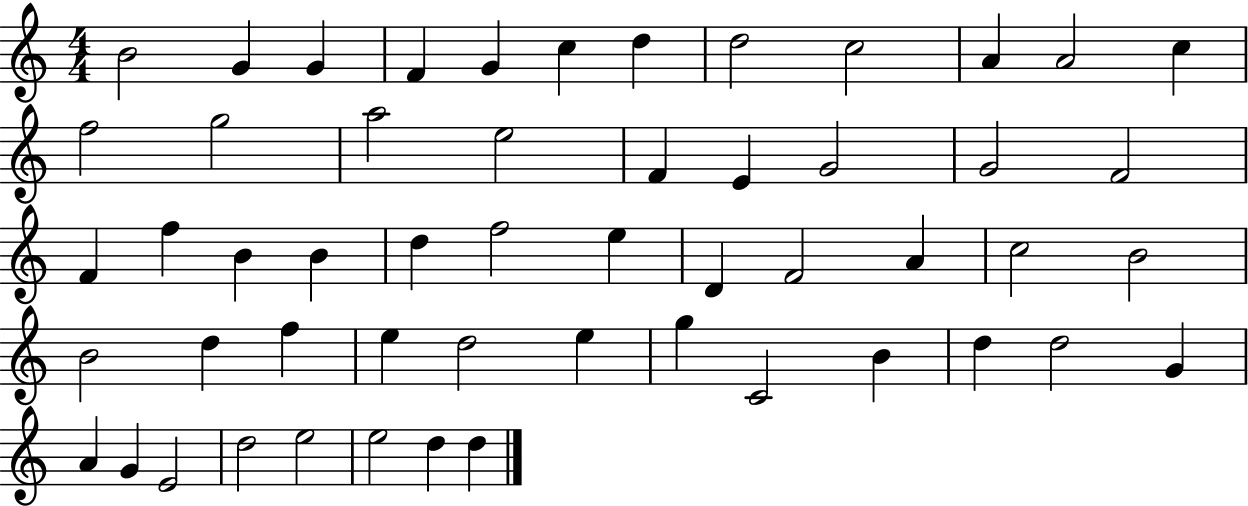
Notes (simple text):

B4/h G4/q G4/q F4/q G4/q C5/q D5/q D5/h C5/h A4/q A4/h C5/q F5/h G5/h A5/h E5/h F4/q E4/q G4/h G4/h F4/h F4/q F5/q B4/q B4/q D5/q F5/h E5/q D4/q F4/h A4/q C5/h B4/h B4/h D5/q F5/q E5/q D5/h E5/q G5/q C4/h B4/q D5/q D5/h G4/q A4/q G4/q E4/h D5/h E5/h E5/h D5/q D5/q